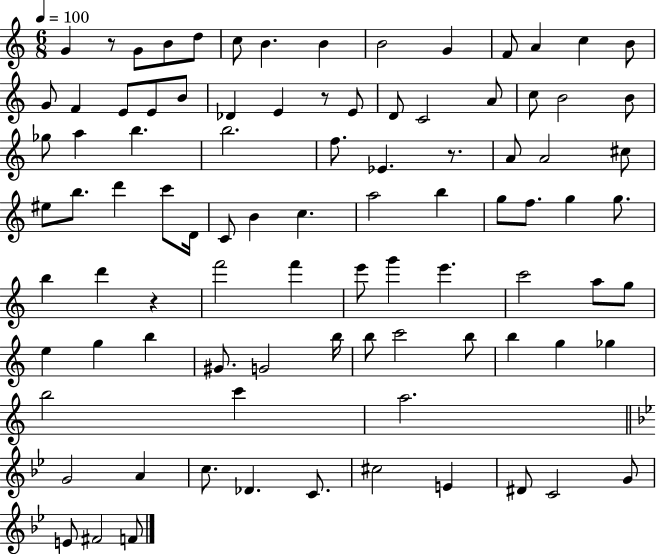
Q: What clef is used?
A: treble